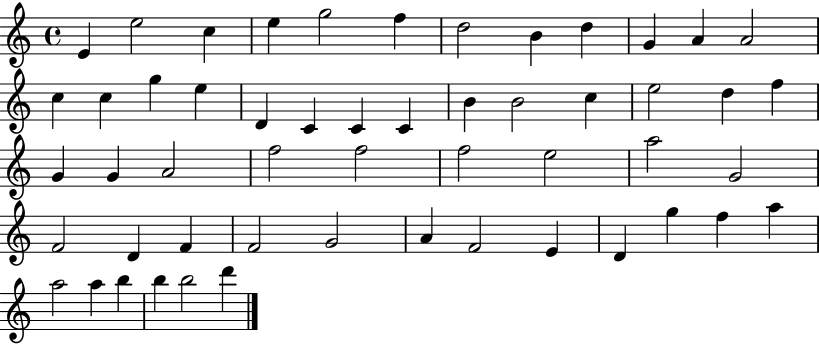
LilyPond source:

{
  \clef treble
  \time 4/4
  \defaultTimeSignature
  \key c \major
  e'4 e''2 c''4 | e''4 g''2 f''4 | d''2 b'4 d''4 | g'4 a'4 a'2 | \break c''4 c''4 g''4 e''4 | d'4 c'4 c'4 c'4 | b'4 b'2 c''4 | e''2 d''4 f''4 | \break g'4 g'4 a'2 | f''2 f''2 | f''2 e''2 | a''2 g'2 | \break f'2 d'4 f'4 | f'2 g'2 | a'4 f'2 e'4 | d'4 g''4 f''4 a''4 | \break a''2 a''4 b''4 | b''4 b''2 d'''4 | \bar "|."
}